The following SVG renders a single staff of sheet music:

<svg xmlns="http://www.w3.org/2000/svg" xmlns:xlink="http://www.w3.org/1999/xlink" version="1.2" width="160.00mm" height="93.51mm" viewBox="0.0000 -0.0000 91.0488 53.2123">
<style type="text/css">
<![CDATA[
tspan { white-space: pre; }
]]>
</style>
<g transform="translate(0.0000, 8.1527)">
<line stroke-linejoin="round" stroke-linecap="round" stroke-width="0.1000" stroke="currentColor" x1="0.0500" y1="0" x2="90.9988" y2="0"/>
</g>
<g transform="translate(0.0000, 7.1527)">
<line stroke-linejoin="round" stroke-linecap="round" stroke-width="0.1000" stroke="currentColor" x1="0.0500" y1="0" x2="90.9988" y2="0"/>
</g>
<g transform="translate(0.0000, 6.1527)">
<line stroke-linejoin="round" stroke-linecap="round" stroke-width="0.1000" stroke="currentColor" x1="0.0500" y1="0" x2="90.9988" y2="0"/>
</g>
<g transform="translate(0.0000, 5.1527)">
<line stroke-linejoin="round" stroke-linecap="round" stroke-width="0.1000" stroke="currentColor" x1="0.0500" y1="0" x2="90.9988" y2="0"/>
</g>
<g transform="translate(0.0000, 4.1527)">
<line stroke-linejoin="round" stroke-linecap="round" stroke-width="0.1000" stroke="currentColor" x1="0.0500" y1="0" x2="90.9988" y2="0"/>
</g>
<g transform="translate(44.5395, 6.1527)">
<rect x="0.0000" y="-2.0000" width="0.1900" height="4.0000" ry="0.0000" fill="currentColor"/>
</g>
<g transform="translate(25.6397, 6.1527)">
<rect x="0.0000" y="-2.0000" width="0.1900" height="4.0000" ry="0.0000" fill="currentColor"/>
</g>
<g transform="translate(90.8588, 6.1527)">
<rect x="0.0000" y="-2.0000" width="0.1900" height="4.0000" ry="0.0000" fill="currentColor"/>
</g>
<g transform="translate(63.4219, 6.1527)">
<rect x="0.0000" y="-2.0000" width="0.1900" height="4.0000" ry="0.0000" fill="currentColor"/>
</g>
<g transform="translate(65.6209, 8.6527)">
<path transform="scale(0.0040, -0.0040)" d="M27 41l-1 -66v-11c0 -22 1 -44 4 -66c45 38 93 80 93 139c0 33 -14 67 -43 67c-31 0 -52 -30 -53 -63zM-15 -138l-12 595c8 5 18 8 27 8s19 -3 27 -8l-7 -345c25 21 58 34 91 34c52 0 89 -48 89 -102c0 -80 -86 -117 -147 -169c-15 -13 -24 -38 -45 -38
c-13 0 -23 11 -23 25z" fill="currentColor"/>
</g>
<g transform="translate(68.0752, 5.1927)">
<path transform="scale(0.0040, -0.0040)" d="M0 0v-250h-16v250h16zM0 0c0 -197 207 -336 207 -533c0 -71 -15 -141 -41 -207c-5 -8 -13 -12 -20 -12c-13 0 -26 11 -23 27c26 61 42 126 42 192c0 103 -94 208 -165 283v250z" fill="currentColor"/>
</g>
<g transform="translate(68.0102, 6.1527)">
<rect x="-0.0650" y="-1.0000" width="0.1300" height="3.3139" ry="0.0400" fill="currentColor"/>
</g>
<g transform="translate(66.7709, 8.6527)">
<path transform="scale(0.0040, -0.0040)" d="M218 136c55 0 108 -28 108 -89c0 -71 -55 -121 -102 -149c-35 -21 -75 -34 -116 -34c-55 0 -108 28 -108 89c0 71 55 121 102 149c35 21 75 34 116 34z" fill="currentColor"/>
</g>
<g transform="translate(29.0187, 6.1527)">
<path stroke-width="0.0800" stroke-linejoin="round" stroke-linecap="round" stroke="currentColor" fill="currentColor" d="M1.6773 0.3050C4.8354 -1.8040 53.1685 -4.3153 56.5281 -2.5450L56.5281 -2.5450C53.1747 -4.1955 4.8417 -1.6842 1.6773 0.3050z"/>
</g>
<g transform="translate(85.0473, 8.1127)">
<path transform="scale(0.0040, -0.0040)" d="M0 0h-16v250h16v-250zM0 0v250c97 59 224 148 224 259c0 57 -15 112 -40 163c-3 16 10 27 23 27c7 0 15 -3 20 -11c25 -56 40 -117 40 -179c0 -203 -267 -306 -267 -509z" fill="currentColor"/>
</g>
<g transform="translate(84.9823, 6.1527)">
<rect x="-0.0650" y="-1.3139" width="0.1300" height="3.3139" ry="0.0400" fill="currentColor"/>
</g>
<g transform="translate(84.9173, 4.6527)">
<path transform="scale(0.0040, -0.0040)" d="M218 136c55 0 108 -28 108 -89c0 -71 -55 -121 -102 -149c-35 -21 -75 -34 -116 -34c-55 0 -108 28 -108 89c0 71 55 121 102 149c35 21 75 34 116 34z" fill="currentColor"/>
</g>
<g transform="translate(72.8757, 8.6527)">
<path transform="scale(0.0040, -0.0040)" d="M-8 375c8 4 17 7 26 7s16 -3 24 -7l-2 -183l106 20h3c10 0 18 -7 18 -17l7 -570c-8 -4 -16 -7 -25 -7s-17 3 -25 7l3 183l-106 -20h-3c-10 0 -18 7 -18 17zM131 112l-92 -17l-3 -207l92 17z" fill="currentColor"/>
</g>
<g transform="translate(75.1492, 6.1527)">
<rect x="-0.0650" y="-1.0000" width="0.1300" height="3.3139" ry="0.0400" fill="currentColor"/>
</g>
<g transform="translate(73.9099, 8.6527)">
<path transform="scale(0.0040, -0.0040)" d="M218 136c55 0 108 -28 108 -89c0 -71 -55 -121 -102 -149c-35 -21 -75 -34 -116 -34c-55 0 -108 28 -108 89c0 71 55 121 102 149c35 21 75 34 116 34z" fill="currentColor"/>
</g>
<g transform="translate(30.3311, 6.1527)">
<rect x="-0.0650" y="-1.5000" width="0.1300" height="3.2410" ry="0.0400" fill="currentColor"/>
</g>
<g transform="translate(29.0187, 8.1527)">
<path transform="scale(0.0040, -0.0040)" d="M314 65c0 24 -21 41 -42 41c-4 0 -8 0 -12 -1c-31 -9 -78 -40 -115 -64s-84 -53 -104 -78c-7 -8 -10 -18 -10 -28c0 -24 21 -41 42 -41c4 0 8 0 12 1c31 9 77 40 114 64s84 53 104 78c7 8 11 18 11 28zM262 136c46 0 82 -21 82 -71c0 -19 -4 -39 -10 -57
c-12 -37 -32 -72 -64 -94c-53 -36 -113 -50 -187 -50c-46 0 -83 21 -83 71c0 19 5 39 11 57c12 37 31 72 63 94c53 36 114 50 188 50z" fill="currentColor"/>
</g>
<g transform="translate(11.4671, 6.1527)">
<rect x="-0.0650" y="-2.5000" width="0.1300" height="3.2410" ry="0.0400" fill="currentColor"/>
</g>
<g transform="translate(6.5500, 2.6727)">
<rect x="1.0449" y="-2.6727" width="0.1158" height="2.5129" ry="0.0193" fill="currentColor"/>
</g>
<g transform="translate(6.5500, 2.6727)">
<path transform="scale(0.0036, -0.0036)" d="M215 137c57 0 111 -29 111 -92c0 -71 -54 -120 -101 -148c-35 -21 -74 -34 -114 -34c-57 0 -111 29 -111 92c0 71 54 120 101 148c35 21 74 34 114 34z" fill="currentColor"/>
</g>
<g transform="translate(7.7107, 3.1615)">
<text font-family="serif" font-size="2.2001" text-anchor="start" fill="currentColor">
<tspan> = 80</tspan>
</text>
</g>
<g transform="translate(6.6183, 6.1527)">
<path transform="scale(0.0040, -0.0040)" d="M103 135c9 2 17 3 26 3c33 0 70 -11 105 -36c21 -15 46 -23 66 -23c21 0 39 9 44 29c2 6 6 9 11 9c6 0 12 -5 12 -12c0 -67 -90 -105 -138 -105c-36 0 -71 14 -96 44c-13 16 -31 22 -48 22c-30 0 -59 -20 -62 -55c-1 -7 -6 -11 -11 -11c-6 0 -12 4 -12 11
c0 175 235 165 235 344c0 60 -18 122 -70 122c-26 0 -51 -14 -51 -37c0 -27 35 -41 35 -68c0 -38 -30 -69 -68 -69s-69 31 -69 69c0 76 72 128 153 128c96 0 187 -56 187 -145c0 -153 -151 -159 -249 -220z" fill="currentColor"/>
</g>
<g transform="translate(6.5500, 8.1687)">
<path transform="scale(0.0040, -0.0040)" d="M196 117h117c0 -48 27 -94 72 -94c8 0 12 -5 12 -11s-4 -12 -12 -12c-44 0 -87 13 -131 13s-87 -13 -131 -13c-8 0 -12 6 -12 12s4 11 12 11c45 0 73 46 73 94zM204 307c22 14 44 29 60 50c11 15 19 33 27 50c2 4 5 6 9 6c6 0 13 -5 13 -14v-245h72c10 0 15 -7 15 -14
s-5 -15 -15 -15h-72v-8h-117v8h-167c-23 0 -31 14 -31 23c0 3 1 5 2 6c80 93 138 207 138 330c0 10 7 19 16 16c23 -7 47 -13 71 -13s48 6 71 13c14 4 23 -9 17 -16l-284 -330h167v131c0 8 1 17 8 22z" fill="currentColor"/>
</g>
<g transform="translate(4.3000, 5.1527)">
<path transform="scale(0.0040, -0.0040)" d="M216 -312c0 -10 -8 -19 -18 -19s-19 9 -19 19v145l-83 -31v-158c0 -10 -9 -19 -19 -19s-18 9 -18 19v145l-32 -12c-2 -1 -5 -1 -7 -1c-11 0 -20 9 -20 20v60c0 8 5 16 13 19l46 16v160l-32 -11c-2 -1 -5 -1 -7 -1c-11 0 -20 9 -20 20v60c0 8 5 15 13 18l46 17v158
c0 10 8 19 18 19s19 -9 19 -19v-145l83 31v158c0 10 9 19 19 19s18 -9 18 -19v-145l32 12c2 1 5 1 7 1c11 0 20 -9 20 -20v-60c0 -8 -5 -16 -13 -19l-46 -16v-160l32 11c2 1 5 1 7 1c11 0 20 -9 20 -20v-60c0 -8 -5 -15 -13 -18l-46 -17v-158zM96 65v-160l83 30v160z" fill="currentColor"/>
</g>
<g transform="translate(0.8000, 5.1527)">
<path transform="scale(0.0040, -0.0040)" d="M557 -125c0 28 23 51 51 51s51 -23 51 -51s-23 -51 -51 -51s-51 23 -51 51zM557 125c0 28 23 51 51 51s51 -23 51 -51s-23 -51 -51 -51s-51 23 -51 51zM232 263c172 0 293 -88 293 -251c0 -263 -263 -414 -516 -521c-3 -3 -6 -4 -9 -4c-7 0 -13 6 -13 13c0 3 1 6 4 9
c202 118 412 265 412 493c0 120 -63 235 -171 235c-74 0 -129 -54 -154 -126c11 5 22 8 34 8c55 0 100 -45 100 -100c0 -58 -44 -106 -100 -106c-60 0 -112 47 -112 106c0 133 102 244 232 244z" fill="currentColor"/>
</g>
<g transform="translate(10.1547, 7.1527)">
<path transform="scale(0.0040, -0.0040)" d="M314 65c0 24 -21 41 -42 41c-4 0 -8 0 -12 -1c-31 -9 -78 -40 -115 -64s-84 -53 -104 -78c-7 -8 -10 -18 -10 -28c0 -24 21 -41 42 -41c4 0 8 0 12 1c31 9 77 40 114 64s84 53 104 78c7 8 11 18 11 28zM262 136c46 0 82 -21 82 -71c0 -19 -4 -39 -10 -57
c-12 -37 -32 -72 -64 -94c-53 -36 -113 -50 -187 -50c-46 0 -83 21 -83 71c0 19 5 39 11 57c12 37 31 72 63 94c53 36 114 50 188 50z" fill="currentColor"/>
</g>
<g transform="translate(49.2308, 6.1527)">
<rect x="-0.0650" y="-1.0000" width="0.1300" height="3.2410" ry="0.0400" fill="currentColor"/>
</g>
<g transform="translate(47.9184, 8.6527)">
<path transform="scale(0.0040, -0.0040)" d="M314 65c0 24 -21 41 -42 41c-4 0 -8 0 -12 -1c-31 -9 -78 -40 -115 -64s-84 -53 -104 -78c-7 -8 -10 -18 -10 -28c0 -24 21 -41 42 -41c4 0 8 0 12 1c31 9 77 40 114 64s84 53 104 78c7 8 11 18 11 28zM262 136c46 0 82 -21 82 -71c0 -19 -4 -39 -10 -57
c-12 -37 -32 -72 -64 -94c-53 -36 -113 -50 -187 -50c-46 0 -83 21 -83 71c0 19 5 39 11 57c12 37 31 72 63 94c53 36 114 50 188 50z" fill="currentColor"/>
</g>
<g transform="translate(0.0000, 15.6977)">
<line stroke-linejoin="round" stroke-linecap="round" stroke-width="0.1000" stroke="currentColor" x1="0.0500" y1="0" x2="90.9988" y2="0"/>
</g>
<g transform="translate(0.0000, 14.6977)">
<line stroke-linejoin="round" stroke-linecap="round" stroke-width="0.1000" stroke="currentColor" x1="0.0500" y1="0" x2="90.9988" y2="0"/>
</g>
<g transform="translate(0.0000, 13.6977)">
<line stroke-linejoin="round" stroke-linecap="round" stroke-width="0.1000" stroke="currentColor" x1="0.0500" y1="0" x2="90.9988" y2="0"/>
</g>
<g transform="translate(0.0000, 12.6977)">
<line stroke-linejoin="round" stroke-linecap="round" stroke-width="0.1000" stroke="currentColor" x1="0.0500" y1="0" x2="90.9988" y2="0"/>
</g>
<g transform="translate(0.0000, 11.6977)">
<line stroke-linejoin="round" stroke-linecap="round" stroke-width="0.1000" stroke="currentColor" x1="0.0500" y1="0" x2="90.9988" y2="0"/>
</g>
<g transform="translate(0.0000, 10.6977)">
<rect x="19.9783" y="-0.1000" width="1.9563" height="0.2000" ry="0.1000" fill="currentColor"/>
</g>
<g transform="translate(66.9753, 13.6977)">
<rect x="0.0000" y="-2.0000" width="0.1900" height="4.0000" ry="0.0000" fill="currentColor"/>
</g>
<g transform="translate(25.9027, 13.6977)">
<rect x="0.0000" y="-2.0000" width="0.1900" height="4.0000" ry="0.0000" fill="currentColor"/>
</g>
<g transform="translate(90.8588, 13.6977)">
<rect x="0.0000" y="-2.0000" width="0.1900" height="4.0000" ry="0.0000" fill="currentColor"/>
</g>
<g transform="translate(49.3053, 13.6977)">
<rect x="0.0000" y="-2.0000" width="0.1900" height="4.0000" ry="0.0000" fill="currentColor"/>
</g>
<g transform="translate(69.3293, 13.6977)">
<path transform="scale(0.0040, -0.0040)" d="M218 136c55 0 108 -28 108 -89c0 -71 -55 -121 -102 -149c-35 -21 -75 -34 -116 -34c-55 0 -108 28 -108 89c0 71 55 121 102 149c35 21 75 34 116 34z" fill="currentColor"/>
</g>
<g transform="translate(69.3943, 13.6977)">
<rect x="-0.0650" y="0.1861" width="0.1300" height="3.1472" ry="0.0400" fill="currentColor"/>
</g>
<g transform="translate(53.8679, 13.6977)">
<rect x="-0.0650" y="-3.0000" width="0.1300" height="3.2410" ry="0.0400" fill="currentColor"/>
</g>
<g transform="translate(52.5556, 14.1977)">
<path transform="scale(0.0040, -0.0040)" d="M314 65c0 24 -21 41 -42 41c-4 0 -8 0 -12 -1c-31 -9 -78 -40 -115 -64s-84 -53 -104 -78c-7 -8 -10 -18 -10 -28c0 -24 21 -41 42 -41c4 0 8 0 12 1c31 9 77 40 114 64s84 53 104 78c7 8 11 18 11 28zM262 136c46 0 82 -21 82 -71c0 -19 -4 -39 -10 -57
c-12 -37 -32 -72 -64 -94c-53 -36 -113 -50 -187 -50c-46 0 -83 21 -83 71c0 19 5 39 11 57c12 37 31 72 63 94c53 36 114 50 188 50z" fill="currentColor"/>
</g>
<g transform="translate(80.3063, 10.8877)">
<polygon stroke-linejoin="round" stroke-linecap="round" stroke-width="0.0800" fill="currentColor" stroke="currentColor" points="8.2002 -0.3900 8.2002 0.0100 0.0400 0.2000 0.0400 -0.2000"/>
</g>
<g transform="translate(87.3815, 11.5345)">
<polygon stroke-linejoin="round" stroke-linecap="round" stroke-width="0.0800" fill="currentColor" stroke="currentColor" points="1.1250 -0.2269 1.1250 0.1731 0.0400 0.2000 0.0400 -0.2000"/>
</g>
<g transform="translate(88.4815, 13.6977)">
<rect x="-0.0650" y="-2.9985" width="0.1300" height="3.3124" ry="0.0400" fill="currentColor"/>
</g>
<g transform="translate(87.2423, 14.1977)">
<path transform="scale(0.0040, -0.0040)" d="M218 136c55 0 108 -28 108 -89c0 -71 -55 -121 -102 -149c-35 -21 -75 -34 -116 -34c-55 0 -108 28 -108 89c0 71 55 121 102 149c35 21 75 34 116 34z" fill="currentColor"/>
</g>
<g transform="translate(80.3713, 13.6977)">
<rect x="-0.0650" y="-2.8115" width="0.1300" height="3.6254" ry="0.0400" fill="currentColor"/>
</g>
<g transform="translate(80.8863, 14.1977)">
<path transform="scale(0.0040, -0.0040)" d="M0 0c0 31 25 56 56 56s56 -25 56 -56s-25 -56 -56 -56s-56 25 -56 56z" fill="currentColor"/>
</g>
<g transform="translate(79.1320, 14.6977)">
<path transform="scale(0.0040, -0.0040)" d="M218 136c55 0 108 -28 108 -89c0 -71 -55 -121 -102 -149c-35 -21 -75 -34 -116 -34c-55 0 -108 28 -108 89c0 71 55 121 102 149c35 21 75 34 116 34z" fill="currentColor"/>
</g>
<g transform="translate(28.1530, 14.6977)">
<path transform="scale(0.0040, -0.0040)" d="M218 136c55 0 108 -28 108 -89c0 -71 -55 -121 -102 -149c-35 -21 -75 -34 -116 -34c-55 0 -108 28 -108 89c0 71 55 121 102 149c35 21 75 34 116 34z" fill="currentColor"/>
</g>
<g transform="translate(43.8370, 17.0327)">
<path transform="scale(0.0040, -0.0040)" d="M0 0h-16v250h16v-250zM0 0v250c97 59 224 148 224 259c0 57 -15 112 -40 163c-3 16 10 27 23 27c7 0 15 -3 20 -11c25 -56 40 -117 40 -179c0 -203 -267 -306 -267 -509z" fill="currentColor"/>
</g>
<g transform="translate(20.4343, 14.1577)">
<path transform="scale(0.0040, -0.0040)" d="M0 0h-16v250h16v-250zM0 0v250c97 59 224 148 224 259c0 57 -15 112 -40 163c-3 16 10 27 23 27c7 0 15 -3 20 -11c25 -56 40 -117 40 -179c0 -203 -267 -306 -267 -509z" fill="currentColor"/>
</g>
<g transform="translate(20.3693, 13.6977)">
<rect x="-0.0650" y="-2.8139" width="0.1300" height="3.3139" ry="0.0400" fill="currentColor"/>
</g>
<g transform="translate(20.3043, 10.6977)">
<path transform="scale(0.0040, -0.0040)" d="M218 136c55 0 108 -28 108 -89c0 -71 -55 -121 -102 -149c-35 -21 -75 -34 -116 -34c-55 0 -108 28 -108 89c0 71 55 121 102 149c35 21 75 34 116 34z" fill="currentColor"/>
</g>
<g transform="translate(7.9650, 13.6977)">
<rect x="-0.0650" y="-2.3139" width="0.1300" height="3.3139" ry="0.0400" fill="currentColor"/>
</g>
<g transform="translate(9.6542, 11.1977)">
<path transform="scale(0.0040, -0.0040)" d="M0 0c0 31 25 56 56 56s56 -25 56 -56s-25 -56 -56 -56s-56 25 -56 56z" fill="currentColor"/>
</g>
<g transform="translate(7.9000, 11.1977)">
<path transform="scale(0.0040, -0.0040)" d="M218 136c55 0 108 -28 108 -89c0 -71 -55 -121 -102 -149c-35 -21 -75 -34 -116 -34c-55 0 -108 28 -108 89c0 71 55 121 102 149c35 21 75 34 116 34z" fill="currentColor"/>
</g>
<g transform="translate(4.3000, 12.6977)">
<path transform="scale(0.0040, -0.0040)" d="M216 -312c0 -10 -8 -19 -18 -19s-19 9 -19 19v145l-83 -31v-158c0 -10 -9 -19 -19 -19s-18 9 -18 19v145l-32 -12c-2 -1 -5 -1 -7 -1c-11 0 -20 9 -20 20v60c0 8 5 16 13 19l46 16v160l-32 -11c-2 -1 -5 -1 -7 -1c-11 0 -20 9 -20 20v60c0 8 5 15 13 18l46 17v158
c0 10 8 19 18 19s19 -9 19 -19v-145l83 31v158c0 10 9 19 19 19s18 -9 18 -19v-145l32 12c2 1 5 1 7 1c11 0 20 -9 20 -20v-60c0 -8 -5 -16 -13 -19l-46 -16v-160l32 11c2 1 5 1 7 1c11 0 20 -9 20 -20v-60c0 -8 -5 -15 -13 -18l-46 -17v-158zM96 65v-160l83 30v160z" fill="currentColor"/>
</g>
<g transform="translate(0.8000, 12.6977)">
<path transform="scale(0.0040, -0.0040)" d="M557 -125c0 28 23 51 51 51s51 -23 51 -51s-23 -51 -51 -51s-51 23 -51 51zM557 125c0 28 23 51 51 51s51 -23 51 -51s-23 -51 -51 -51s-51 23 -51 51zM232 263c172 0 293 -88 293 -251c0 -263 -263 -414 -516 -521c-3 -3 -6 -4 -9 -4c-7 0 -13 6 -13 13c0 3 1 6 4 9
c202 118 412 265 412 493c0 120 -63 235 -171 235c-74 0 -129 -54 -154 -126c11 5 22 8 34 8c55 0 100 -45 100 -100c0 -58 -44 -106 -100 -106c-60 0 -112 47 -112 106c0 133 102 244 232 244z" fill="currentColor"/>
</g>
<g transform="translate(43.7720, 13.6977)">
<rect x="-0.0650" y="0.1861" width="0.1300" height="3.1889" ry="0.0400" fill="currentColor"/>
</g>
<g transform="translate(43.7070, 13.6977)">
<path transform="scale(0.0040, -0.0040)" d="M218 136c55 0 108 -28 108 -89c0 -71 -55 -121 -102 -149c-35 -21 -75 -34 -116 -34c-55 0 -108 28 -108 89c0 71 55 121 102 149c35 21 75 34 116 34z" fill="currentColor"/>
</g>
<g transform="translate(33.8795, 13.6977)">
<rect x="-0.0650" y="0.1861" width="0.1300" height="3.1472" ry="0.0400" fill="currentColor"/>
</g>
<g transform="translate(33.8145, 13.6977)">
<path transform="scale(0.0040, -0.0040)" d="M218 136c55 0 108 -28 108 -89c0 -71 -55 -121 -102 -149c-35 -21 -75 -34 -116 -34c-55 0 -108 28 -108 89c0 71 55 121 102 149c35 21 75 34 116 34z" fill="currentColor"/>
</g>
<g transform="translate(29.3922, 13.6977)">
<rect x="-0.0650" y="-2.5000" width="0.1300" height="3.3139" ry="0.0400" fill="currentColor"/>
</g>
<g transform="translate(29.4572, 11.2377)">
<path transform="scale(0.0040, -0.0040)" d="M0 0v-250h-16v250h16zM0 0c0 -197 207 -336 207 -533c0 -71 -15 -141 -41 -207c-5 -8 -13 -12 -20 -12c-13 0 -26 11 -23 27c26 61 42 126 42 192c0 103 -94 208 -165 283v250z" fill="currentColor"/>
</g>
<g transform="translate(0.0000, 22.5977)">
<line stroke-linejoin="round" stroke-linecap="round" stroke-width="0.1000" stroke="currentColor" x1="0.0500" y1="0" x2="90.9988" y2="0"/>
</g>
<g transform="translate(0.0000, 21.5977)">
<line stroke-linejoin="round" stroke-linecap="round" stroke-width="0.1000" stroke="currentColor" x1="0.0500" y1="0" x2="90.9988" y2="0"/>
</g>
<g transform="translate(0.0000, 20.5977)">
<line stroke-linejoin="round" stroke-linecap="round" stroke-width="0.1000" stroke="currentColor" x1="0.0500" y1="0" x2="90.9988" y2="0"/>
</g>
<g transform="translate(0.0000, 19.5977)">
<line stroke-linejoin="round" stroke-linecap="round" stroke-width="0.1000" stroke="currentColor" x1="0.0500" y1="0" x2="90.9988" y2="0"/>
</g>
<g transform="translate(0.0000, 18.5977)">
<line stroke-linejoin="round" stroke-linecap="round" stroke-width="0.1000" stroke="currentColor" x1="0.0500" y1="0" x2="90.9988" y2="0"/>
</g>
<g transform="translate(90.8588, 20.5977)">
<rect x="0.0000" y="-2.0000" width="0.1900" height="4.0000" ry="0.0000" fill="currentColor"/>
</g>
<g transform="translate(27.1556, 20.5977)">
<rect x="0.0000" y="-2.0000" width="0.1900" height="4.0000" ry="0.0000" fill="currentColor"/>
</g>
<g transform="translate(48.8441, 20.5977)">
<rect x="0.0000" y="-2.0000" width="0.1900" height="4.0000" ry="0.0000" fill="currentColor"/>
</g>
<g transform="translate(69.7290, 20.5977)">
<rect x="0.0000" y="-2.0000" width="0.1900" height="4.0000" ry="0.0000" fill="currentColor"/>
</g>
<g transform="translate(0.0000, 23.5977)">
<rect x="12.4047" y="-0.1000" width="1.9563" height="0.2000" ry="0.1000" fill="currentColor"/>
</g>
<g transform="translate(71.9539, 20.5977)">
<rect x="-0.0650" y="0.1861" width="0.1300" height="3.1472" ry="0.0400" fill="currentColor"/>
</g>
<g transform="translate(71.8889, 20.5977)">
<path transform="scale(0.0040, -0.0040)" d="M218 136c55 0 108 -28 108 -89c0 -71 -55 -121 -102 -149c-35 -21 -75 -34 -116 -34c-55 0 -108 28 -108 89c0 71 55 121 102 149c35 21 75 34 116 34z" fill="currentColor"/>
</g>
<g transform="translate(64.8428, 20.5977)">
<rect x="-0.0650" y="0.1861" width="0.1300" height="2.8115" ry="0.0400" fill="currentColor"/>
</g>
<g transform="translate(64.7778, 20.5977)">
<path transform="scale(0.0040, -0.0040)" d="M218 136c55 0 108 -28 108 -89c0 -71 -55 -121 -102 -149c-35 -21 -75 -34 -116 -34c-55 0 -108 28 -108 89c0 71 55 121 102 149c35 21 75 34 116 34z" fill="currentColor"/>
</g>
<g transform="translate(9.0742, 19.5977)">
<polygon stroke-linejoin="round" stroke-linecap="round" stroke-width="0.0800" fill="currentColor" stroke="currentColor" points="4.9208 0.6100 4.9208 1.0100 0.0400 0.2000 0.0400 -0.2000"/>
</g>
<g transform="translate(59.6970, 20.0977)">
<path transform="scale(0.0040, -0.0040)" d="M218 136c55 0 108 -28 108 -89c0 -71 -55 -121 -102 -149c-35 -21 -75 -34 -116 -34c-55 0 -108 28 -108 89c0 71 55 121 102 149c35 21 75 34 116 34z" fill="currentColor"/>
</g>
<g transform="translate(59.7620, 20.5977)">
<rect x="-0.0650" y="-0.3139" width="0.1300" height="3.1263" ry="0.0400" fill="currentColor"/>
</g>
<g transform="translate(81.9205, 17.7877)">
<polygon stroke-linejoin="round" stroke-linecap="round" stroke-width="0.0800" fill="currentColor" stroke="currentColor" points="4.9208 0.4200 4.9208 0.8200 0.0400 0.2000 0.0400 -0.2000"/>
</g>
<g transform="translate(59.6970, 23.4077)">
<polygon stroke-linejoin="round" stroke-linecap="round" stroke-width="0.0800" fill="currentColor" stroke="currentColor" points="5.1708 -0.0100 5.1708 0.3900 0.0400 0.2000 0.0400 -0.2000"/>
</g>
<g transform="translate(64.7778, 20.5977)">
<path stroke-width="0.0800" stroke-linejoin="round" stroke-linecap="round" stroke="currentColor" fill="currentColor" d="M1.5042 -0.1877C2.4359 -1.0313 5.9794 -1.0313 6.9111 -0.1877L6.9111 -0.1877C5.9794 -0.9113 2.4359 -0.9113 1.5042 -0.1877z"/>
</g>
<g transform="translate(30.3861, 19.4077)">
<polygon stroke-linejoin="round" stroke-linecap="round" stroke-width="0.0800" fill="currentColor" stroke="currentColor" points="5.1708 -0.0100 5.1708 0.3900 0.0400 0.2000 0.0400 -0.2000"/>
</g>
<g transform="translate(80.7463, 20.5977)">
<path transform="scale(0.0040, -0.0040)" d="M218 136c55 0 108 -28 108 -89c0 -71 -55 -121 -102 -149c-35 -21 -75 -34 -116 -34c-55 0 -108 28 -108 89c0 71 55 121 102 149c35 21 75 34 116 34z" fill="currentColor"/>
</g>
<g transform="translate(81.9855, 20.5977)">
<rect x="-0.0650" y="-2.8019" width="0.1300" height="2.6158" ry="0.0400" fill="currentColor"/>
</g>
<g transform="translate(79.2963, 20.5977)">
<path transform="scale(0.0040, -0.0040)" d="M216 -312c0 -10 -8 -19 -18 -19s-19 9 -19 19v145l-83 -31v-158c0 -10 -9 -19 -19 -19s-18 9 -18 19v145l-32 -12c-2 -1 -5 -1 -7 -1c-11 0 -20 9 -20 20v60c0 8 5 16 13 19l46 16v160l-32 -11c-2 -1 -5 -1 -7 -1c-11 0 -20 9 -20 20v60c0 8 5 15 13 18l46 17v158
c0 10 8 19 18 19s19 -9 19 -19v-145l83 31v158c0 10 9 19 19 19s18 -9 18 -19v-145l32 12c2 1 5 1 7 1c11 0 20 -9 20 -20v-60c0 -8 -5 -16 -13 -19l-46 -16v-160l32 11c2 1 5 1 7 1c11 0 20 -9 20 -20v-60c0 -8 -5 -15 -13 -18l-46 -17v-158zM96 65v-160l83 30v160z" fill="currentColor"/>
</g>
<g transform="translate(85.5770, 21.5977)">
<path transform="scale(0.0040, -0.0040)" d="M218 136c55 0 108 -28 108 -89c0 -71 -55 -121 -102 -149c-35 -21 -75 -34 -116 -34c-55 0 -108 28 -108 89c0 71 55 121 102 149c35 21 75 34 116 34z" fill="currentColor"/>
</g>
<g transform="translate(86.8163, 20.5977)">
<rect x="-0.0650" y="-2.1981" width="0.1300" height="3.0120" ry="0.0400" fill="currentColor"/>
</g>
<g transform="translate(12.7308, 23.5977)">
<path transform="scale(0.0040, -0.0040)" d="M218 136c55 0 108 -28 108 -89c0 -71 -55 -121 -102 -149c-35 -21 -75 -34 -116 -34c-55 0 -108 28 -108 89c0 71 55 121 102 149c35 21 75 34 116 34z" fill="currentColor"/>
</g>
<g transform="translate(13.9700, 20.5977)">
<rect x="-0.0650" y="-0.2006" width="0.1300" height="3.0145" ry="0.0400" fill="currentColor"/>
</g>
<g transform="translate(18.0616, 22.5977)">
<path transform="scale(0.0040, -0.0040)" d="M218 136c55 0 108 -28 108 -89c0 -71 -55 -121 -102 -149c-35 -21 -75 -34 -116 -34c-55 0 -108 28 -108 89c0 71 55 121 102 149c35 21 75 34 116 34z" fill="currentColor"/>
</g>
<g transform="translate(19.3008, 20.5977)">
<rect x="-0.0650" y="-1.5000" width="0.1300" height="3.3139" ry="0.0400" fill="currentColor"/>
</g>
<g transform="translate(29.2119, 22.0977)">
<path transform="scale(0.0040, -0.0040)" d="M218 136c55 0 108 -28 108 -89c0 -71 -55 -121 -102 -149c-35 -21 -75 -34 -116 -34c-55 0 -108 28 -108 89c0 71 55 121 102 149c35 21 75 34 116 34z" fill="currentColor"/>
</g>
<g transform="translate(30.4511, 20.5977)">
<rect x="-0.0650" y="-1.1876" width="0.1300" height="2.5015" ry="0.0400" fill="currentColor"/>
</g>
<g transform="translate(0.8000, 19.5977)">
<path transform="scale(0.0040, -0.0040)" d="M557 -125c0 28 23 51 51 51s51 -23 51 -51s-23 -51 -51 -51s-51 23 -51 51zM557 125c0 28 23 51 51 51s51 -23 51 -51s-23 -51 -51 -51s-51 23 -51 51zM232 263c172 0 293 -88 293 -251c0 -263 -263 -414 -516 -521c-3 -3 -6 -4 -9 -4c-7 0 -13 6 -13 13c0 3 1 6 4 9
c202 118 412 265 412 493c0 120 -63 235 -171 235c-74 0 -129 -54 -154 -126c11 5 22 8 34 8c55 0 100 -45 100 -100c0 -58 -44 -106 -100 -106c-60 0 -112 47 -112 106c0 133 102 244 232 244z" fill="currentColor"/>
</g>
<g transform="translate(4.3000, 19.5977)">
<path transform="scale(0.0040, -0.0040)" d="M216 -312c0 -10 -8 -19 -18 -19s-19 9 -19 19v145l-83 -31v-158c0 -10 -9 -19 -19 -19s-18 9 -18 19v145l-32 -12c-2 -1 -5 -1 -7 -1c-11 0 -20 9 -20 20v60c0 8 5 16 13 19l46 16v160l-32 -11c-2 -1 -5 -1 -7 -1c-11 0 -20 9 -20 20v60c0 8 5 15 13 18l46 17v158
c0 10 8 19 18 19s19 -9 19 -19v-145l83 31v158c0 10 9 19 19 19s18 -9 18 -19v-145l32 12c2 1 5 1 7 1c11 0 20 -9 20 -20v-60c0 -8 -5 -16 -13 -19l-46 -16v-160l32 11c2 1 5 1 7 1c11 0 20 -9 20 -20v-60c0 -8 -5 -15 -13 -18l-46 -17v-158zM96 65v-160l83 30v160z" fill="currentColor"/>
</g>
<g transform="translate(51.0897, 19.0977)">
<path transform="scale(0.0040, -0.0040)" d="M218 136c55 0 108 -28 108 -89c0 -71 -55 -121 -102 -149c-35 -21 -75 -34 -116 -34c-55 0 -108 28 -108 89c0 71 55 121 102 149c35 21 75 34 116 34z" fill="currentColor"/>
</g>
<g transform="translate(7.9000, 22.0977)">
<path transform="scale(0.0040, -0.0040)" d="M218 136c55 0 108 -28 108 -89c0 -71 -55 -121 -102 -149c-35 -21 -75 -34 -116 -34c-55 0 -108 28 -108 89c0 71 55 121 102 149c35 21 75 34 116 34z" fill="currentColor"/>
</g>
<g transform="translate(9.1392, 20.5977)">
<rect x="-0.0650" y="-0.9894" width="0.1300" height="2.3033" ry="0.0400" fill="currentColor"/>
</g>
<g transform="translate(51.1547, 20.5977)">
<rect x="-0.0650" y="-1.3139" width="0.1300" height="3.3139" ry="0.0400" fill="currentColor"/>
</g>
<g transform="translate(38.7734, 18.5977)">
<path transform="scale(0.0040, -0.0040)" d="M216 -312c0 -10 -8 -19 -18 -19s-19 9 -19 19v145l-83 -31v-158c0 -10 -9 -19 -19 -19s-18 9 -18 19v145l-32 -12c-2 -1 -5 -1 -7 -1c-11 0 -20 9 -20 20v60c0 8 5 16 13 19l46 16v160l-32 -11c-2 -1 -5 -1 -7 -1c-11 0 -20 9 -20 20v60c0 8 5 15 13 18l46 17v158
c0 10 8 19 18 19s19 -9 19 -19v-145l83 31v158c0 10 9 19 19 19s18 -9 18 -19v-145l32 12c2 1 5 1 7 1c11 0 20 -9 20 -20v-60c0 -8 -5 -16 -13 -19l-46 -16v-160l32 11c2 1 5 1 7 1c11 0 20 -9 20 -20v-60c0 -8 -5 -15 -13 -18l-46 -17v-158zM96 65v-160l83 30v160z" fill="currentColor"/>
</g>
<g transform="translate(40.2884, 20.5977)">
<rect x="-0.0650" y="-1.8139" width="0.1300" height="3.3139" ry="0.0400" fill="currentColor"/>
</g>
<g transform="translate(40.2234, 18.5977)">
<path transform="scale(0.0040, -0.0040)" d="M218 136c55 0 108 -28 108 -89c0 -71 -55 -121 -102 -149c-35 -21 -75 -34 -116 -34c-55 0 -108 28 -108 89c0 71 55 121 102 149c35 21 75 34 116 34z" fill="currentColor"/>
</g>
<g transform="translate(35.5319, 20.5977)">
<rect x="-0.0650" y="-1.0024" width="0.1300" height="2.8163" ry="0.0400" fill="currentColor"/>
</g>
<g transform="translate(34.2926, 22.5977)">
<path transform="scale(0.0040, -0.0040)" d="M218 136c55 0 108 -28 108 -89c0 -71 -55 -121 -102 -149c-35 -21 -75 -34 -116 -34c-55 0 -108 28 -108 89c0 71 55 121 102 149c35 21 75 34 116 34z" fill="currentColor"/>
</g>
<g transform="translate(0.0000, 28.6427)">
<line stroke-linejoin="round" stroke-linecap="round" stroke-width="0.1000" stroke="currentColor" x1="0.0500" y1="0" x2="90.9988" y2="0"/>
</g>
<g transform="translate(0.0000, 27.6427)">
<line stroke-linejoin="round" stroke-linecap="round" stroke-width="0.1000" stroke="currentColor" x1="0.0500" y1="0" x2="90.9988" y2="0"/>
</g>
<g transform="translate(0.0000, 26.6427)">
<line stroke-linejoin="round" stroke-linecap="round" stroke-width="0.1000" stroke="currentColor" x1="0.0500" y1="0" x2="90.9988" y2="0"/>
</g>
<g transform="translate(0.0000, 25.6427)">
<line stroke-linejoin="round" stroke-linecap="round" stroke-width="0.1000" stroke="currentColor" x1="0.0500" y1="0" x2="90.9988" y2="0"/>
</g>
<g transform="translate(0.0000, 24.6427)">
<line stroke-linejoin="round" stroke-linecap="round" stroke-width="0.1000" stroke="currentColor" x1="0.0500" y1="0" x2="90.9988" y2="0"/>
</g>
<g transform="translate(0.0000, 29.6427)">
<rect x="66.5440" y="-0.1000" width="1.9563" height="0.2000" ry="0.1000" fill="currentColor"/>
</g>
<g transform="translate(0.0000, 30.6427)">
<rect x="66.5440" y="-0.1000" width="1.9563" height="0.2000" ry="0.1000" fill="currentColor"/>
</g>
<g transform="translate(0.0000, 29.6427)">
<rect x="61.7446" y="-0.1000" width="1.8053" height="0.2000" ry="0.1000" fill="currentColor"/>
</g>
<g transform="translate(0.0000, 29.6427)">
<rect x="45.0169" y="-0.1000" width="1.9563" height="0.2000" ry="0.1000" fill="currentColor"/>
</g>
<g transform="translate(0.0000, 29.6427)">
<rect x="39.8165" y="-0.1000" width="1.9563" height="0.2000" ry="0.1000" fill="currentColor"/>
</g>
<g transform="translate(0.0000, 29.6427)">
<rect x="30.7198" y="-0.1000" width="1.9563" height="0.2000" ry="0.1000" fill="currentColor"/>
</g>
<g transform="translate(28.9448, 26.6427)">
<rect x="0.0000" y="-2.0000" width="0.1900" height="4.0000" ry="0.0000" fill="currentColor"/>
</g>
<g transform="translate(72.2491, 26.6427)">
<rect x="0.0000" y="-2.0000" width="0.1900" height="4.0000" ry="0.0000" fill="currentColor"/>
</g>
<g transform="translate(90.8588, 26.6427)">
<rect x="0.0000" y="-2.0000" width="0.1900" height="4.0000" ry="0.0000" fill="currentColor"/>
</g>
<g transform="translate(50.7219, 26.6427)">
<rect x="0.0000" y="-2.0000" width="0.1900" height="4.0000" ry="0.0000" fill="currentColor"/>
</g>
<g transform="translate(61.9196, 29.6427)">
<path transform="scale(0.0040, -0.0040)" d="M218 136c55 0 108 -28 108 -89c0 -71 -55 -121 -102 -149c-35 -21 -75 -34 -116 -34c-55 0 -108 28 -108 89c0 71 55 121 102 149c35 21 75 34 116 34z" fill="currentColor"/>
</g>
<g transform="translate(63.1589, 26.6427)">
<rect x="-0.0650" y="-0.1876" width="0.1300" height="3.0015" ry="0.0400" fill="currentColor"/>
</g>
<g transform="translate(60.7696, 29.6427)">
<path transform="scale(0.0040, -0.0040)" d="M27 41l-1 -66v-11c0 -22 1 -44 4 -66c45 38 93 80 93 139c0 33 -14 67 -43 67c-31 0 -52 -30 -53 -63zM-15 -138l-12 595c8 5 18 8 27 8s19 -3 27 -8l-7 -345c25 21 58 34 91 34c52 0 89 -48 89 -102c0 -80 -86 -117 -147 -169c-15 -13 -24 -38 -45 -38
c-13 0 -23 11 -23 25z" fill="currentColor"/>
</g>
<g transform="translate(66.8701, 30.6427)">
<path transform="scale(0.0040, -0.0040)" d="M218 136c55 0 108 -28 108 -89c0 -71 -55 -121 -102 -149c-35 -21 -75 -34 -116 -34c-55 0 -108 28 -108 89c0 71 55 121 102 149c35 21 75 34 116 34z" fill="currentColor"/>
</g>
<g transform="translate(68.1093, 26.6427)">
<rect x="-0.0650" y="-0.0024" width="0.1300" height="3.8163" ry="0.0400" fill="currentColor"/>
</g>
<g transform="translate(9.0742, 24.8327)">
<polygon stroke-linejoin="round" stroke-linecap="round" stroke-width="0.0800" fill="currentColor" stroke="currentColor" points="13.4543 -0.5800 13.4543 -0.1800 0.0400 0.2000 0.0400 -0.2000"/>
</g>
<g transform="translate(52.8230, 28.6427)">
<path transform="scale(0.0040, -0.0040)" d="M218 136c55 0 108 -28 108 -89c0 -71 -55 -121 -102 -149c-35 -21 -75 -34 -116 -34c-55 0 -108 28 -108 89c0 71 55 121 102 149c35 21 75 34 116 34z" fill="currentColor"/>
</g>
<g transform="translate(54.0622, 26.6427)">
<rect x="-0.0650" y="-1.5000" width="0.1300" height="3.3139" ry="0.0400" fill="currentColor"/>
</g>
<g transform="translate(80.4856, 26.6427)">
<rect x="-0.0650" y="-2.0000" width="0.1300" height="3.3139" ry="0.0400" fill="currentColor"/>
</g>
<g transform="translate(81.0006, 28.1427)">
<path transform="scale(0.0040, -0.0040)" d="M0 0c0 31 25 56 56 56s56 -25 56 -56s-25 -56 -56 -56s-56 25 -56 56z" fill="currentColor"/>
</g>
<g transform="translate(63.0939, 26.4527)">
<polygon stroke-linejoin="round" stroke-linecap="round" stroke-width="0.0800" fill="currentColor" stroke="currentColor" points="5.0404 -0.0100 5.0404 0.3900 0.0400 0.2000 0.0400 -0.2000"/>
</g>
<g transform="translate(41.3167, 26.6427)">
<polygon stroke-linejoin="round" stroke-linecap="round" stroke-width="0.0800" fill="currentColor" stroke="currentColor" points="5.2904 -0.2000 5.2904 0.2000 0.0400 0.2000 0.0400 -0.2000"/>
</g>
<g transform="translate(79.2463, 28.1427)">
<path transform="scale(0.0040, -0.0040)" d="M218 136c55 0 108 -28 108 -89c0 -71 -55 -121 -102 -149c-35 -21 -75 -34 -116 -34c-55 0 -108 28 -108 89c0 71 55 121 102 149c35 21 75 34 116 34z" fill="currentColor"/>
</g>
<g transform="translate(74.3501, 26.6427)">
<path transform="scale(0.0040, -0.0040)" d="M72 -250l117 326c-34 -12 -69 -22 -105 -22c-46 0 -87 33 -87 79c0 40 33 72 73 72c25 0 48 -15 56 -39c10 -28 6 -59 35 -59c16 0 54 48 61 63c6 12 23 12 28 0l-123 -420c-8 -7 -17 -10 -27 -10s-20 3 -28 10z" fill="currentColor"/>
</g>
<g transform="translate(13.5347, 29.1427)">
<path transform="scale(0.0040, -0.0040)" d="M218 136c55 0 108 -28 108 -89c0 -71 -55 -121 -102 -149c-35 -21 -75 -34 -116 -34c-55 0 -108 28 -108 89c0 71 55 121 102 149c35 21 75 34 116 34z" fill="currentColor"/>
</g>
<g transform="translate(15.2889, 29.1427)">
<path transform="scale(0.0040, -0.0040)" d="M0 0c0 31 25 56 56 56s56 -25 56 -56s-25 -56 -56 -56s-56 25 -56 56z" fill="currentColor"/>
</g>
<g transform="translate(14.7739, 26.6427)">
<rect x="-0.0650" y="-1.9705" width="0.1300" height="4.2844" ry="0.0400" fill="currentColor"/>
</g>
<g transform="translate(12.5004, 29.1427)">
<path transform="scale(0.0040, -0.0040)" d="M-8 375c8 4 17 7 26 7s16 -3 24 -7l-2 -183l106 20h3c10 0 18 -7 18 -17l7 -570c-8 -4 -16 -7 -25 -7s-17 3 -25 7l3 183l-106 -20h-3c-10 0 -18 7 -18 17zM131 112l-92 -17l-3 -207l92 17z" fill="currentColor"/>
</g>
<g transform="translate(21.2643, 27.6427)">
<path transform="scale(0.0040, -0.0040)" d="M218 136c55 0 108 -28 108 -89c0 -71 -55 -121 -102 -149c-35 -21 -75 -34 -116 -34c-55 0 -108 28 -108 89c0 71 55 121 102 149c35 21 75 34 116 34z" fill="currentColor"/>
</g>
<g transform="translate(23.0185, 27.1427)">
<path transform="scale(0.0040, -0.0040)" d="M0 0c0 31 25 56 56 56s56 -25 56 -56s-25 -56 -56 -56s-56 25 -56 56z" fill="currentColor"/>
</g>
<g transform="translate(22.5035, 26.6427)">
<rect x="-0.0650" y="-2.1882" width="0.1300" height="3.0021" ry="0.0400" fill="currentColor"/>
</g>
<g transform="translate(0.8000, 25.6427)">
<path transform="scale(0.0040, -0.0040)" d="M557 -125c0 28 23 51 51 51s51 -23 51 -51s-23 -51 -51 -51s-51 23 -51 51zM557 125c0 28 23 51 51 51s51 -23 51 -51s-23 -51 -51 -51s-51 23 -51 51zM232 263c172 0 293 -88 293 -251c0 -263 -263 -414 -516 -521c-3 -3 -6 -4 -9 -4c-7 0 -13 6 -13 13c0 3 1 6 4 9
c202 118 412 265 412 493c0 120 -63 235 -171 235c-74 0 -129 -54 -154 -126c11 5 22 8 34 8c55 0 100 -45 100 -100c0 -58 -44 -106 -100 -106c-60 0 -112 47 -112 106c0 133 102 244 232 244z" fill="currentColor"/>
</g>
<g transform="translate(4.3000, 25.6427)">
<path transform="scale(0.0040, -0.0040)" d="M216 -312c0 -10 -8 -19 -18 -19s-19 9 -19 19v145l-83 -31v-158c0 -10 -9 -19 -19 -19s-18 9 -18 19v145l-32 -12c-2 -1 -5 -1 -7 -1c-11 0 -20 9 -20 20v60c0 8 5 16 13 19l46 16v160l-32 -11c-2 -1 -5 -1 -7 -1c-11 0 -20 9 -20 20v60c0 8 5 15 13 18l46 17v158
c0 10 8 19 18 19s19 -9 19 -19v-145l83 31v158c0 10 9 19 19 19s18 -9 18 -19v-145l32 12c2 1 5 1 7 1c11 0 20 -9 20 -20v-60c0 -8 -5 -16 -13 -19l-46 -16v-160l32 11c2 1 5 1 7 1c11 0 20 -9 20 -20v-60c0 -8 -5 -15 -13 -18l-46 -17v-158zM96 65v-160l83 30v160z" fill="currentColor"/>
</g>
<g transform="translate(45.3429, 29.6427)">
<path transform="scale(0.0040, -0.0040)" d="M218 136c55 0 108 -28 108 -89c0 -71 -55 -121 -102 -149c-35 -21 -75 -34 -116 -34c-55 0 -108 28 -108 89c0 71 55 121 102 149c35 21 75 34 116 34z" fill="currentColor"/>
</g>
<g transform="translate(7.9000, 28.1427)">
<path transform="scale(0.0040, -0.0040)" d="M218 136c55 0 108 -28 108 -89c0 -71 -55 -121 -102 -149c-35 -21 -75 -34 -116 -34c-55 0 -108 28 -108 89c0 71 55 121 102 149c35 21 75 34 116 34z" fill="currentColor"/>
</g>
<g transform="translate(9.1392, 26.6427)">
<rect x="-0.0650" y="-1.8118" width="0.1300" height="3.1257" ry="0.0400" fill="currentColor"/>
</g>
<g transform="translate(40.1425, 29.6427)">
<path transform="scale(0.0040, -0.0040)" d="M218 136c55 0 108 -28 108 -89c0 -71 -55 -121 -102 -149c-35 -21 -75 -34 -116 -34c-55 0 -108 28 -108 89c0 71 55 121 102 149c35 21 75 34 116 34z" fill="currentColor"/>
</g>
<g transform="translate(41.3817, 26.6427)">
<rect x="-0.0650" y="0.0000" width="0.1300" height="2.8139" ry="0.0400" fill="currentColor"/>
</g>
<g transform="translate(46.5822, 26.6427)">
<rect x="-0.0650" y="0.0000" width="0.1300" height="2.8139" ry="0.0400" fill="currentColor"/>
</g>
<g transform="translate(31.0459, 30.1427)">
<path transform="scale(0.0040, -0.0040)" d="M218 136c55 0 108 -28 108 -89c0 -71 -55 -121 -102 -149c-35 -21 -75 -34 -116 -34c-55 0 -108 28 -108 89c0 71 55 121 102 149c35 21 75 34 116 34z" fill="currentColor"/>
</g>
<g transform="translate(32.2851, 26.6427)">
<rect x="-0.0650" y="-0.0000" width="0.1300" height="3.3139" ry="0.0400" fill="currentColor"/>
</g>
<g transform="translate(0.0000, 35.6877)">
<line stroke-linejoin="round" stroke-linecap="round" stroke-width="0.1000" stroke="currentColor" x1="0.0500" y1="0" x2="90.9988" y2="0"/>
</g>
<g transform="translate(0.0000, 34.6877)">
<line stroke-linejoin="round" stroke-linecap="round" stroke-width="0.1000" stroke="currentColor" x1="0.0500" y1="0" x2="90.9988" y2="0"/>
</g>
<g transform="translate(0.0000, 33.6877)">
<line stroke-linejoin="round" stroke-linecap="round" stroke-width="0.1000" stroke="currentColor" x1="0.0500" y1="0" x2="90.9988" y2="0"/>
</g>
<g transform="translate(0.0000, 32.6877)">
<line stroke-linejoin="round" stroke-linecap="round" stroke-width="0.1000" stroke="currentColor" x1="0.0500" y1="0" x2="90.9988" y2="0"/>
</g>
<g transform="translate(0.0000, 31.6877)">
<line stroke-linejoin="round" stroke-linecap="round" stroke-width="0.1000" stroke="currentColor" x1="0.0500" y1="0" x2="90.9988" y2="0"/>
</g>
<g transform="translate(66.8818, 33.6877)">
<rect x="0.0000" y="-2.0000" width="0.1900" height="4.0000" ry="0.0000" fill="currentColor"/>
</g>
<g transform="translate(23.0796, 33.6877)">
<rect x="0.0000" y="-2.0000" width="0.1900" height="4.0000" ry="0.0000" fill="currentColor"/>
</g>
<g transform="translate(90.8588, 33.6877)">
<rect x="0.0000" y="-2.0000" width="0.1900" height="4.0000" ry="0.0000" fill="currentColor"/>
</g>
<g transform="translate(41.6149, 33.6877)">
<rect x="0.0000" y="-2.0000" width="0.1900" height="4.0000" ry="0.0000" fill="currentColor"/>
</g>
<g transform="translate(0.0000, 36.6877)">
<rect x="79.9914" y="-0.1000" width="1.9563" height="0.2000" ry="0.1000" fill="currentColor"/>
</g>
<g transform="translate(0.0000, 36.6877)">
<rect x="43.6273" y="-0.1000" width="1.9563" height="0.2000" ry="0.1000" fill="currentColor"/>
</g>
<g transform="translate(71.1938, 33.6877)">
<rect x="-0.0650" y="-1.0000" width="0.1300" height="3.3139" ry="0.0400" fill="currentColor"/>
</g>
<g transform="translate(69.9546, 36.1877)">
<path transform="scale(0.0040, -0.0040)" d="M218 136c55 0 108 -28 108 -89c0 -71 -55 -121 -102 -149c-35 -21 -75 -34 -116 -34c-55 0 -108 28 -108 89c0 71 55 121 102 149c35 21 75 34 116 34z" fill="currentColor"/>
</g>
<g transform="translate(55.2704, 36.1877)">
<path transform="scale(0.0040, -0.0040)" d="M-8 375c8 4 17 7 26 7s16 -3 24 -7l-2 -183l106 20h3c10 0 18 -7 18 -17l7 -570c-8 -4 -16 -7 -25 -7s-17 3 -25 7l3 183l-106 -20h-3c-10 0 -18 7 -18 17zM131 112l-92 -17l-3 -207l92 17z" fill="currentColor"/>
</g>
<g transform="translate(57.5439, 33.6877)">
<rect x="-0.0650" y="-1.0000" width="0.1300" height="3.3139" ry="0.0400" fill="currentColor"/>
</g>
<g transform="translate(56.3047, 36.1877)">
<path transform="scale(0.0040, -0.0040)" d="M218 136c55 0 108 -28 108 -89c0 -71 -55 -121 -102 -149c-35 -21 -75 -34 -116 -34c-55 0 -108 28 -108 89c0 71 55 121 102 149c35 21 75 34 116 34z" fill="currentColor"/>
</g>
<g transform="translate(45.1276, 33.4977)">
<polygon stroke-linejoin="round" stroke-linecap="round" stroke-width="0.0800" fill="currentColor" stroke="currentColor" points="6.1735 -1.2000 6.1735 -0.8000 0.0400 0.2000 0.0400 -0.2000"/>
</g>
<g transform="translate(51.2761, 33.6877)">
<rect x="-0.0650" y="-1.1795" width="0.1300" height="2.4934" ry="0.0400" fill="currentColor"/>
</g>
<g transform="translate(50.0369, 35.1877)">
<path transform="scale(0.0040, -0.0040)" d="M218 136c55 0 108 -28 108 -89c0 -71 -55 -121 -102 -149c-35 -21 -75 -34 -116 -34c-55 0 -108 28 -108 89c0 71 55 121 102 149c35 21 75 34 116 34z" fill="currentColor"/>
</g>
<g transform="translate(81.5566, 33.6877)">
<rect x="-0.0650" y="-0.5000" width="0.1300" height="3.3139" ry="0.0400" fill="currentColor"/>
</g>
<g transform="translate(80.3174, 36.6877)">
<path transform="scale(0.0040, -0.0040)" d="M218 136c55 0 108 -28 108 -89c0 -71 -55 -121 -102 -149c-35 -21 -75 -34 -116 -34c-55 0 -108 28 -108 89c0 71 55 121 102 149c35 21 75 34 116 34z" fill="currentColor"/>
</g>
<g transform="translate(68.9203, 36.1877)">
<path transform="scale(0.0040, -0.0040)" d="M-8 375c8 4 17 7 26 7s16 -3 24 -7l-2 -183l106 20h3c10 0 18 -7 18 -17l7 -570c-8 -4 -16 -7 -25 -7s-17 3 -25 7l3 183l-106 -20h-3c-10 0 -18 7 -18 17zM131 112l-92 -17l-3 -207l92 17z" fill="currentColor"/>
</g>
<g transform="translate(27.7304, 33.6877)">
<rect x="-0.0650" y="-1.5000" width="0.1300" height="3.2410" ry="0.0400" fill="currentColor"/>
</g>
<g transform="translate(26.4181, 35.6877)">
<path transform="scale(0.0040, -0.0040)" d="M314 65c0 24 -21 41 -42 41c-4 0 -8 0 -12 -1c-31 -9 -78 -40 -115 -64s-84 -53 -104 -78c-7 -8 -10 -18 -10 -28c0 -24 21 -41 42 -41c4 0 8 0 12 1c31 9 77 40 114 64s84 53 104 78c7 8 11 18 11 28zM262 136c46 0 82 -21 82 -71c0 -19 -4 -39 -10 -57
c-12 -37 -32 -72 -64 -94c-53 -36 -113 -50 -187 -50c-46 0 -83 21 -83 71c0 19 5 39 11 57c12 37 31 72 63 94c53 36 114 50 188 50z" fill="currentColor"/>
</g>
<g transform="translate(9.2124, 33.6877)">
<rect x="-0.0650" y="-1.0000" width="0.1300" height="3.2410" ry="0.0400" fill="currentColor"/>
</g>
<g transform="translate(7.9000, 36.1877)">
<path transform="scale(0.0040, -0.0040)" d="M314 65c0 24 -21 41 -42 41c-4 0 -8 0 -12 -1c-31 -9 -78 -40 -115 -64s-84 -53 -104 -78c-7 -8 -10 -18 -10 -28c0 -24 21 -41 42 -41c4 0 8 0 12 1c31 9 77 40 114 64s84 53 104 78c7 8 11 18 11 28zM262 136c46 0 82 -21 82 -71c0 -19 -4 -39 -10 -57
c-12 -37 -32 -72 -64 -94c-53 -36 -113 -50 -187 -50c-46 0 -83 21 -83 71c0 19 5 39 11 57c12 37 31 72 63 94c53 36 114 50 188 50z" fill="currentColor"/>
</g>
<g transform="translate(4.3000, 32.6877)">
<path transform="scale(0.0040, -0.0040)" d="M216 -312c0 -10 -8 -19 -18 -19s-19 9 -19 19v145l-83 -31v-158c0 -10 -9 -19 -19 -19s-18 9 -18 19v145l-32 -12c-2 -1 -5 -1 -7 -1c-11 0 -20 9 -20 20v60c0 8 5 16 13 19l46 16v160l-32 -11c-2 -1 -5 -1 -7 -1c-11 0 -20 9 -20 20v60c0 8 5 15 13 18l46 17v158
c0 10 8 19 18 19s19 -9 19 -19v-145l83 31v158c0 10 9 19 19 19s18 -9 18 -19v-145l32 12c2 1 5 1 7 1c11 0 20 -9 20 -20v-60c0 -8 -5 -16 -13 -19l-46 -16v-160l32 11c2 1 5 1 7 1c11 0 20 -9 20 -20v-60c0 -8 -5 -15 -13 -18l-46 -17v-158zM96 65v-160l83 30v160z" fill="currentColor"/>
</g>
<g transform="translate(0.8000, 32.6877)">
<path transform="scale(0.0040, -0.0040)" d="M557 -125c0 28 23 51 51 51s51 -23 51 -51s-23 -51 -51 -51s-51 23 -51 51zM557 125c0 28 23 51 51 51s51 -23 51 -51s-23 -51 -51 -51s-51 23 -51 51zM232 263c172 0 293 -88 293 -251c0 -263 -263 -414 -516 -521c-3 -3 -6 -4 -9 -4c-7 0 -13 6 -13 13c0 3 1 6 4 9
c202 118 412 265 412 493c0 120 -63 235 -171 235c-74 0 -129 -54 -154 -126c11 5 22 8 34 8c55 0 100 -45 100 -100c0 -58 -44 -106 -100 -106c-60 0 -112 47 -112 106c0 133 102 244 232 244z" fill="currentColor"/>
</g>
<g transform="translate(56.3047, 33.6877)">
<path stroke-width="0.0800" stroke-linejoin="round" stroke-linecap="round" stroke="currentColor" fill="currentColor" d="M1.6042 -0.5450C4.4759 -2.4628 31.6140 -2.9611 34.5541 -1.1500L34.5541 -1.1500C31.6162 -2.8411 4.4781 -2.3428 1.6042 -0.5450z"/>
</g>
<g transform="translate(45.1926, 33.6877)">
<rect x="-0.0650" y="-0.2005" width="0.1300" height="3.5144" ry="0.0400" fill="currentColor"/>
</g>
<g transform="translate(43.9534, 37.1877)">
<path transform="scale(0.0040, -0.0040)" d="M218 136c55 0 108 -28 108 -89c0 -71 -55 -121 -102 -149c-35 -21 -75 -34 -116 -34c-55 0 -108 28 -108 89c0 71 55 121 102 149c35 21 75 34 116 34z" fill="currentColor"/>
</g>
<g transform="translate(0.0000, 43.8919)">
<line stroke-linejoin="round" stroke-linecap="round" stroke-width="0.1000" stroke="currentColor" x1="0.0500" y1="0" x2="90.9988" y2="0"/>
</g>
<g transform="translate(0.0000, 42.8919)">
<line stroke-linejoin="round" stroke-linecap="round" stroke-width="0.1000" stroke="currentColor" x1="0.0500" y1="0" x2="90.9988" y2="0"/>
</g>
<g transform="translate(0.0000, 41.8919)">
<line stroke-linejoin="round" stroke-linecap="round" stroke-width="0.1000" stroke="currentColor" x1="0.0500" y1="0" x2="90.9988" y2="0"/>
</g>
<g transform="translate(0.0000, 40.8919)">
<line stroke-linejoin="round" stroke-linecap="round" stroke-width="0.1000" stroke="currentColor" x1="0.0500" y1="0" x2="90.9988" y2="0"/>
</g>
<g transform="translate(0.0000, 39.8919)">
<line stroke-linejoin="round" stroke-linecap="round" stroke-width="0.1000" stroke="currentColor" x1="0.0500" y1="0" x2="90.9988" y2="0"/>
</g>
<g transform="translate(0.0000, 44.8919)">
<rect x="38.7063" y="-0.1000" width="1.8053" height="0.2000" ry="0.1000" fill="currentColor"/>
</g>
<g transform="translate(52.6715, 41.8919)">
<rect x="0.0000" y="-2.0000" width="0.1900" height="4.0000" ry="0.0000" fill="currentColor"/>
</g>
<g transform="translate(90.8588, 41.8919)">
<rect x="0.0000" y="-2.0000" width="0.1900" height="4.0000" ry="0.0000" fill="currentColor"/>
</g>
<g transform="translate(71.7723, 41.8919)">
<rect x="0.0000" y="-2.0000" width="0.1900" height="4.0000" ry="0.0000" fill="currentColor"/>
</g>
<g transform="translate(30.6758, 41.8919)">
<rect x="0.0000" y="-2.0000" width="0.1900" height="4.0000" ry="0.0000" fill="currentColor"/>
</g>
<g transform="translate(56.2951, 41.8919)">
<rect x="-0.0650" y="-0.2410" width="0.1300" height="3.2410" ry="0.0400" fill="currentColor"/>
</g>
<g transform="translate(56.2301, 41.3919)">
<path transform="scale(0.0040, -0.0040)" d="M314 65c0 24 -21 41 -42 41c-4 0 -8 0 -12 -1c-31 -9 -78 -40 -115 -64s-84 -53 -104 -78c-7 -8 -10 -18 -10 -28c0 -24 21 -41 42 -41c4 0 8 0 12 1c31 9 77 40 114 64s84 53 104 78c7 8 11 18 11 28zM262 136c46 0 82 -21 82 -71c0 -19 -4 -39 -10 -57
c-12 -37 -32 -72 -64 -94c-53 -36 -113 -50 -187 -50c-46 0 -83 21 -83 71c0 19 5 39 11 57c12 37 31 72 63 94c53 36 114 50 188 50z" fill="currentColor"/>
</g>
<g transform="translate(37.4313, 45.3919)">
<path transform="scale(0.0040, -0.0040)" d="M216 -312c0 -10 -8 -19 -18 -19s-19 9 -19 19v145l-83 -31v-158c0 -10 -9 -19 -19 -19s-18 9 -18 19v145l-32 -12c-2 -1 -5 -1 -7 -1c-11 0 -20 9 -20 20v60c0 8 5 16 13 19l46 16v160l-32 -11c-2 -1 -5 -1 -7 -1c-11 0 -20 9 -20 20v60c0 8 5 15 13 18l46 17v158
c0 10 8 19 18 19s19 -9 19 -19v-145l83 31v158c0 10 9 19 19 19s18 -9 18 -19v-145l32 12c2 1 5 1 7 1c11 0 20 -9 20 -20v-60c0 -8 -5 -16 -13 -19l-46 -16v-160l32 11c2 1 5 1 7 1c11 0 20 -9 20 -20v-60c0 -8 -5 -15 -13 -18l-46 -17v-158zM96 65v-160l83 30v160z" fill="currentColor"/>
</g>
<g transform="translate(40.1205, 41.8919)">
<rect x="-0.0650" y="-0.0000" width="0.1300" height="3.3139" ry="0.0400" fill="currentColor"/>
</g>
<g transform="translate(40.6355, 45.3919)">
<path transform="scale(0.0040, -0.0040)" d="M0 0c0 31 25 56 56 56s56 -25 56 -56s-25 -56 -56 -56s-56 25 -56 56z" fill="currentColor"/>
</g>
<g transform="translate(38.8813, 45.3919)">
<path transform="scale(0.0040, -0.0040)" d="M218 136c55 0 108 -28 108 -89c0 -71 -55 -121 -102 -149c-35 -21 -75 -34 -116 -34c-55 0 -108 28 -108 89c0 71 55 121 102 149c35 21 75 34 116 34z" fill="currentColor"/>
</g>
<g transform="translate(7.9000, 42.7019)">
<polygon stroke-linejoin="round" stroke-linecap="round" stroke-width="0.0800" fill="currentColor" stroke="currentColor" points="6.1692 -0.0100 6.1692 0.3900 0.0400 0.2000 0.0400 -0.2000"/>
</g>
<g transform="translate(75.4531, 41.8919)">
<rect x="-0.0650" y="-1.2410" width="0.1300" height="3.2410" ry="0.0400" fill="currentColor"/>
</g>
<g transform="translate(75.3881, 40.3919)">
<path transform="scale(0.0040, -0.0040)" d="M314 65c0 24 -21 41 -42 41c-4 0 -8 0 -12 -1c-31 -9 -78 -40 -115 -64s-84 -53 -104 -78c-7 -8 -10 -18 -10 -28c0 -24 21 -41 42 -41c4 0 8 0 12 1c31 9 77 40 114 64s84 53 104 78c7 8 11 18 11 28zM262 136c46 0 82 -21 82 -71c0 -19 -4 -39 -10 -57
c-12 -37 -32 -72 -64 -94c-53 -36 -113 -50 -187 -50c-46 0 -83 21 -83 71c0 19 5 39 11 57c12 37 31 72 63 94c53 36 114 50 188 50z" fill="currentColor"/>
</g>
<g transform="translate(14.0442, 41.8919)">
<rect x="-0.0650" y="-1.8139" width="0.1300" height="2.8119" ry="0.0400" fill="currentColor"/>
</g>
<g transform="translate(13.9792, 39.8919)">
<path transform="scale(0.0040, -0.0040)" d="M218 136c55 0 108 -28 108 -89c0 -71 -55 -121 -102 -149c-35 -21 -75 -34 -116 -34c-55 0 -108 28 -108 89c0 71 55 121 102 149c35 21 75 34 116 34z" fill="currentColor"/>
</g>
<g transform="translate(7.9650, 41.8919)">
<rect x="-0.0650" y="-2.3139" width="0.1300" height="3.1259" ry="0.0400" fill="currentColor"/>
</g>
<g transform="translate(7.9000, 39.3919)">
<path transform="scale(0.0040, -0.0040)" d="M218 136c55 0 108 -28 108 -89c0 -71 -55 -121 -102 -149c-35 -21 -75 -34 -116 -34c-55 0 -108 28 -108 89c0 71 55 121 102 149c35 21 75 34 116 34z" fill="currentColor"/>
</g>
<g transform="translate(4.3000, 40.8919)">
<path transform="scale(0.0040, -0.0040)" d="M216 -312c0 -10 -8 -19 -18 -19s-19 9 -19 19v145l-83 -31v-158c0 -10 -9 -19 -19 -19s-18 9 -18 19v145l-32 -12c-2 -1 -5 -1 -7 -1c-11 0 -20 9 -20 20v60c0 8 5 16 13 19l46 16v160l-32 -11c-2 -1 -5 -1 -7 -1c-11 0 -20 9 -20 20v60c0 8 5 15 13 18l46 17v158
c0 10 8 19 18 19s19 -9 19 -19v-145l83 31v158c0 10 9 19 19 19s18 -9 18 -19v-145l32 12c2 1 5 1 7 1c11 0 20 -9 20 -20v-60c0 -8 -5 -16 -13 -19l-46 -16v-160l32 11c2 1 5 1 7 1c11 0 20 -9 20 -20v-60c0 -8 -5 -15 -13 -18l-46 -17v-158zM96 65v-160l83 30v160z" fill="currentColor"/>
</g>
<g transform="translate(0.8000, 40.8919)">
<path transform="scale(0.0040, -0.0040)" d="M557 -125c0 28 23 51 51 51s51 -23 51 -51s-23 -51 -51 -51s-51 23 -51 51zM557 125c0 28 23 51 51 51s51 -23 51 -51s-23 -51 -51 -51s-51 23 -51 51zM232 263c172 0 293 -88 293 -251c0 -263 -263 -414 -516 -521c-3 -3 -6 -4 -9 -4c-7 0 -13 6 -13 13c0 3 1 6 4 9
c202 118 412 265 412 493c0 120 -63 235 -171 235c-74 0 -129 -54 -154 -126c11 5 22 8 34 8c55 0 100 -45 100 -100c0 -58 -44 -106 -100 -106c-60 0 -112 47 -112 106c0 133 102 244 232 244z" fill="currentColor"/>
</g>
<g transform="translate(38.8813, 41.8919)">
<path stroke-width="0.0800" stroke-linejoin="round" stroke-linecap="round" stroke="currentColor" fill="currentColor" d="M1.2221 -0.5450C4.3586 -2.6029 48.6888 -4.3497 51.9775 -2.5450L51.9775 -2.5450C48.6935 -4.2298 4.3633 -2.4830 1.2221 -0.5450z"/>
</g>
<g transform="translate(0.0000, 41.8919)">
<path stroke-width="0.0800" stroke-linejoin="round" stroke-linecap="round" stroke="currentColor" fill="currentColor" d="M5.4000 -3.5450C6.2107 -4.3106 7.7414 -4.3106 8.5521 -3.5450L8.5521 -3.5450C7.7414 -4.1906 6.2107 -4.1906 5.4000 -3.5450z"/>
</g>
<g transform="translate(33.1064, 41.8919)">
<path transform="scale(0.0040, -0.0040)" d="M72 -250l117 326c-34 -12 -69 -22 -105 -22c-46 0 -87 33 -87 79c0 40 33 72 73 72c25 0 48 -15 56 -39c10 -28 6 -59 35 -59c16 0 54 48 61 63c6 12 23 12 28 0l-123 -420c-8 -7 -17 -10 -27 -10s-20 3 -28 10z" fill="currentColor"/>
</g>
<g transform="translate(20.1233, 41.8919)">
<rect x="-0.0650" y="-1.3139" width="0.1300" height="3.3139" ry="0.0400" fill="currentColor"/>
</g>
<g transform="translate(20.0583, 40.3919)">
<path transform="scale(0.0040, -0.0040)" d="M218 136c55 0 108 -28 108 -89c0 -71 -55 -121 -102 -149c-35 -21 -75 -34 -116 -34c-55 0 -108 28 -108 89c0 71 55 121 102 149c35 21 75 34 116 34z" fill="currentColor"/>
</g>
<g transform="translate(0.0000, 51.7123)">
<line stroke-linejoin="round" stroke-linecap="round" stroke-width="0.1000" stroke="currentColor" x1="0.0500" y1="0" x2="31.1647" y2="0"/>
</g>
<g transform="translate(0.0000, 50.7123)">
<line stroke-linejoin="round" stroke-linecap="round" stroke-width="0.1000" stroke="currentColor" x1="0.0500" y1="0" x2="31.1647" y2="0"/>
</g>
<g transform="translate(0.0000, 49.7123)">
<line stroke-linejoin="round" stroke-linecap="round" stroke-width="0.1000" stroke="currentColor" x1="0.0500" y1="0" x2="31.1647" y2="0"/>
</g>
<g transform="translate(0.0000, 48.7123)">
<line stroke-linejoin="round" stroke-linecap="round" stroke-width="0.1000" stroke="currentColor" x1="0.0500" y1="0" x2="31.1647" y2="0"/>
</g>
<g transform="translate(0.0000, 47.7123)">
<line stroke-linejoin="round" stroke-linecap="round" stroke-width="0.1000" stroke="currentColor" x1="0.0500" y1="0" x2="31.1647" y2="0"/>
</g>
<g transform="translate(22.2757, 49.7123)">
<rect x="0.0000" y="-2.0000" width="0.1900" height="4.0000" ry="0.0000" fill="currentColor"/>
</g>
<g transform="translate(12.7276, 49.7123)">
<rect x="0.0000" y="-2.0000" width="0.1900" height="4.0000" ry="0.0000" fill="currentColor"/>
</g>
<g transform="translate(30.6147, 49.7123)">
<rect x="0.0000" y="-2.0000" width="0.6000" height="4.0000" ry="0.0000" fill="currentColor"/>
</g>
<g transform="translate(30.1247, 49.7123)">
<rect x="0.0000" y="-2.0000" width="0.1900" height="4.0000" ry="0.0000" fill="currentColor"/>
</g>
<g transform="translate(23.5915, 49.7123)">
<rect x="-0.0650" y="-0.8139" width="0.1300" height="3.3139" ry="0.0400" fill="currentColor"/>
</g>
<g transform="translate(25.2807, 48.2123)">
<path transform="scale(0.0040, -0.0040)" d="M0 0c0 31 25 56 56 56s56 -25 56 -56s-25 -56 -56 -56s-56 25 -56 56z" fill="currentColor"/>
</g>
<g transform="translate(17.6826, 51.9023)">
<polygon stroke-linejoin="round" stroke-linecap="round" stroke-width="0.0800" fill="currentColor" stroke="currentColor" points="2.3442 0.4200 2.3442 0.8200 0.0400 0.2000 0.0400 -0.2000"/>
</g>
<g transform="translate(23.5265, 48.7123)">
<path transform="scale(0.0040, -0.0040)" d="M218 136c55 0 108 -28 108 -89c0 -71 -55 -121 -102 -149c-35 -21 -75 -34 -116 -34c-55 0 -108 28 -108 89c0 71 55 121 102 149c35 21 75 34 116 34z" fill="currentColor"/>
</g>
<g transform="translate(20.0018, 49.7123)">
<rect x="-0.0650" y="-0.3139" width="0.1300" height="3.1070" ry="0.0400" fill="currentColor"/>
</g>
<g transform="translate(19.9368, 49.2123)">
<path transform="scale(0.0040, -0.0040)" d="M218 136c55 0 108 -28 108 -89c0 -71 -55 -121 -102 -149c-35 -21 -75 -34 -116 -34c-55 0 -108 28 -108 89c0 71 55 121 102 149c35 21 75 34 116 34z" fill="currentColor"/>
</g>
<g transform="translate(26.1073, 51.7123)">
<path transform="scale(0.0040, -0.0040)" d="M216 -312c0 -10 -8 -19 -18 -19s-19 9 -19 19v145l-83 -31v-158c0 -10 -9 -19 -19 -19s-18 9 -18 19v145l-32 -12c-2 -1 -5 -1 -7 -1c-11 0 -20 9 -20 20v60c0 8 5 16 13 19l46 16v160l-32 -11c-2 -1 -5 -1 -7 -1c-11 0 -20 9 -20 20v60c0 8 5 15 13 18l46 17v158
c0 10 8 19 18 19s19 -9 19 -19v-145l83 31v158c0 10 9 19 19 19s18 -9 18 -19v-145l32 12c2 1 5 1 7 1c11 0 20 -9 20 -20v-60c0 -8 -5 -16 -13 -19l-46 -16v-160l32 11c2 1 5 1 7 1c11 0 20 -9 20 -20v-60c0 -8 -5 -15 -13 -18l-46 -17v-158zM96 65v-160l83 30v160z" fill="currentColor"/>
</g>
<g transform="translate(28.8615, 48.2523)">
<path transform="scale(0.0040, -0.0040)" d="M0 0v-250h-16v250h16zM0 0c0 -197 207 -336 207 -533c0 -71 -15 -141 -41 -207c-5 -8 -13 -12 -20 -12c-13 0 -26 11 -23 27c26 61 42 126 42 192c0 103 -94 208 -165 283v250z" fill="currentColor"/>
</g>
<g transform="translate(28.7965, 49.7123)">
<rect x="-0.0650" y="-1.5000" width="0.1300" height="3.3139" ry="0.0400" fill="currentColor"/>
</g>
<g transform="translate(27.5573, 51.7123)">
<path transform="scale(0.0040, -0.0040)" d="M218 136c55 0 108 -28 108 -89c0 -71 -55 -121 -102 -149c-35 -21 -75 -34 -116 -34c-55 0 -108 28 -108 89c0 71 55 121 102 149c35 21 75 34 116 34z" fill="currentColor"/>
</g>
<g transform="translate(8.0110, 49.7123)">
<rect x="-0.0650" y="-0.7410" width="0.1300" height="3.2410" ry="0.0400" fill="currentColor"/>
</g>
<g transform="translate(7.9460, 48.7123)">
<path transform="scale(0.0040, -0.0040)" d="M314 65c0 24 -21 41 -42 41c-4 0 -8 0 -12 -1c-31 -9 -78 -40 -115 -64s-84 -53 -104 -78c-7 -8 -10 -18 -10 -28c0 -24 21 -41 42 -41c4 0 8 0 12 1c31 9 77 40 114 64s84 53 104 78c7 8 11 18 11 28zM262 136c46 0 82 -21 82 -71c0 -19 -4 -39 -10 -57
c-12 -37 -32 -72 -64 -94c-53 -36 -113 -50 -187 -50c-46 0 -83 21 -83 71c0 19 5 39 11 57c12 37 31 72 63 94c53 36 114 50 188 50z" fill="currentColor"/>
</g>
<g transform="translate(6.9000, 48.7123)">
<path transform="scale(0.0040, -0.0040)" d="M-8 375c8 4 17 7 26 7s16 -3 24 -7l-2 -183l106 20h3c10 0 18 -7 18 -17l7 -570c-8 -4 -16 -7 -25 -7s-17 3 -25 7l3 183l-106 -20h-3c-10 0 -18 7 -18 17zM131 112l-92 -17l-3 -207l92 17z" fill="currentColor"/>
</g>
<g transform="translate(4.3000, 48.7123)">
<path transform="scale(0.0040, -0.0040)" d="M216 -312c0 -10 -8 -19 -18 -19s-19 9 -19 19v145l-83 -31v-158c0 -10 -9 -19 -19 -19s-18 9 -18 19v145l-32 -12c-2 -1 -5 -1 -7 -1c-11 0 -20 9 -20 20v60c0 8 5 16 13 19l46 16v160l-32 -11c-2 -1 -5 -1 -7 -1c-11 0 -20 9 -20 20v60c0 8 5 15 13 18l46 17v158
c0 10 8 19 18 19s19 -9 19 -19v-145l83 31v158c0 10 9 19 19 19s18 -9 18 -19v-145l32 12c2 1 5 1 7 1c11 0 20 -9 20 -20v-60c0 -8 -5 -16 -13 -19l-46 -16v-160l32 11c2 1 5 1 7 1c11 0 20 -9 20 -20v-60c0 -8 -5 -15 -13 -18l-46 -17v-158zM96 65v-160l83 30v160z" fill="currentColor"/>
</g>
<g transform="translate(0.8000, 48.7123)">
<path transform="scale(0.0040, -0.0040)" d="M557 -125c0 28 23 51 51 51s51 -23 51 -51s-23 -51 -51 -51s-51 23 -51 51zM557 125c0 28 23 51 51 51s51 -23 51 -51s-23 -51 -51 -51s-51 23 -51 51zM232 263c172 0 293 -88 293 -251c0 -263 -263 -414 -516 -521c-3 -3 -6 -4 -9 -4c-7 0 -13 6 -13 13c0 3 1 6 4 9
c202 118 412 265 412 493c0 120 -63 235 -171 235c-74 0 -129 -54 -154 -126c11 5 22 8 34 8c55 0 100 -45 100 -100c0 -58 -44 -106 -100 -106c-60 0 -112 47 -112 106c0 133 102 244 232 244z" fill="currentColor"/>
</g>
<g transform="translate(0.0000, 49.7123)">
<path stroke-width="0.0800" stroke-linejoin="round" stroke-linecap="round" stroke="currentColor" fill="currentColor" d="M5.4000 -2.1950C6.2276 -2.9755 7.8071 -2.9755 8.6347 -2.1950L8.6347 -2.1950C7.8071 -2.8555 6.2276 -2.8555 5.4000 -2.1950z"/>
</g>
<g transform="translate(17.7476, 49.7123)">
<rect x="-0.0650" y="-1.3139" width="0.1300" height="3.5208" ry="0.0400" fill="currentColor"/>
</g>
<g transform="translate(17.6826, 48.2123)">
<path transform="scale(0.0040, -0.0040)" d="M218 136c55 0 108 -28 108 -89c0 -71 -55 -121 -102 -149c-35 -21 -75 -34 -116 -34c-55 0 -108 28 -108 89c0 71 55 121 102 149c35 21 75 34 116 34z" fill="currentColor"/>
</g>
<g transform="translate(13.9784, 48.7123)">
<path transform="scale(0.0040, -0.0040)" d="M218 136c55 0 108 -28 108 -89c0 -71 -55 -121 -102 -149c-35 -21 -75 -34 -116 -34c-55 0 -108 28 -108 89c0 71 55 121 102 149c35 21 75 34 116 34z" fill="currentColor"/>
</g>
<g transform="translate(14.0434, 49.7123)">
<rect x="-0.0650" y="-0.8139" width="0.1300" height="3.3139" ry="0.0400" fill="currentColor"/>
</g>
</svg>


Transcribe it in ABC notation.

X:1
T:
M:2/4
L:1/8
Q:1/4=80
K:G clef=bass
B,,4 | (G,,4 | F,,4 | _F,, =F,,2 G,) |
B,3 C | B,, D,2 D, | C,4 | D,2 B,,3/2 C,/2 |
A,, E,, G,,2 | A,, G,, ^A,2 | G,2 E, D,- | D,2 ^D, B,, |
A,, =F,,3/2 B,,3/2 | D,,2 E,, E,, | G,,2 _E,, C,, | z A,,3 |
F,,4 | G,,4 | D,, A,, (=F,,2 | =F,,2 E,,2 |
B,) A, G,2 | z (^D,,3 | E,4 | G,4 |
=F,4) | F,2 G, E, | F,3 ^G,, |]